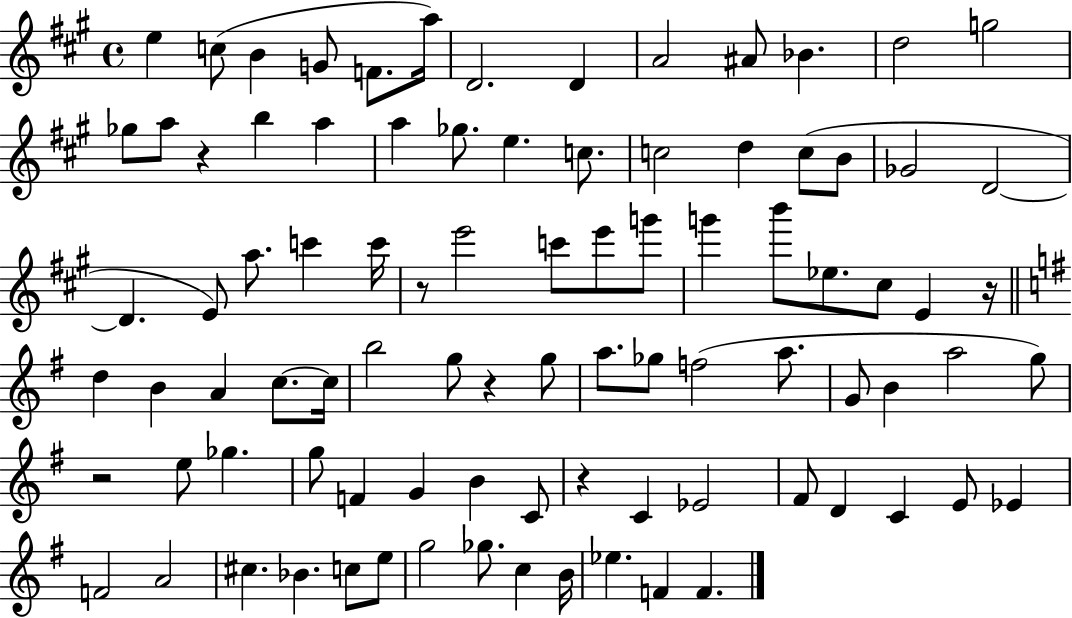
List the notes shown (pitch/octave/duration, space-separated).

E5/q C5/e B4/q G4/e F4/e. A5/s D4/h. D4/q A4/h A#4/e Bb4/q. D5/h G5/h Gb5/e A5/e R/q B5/q A5/q A5/q Gb5/e. E5/q. C5/e. C5/h D5/q C5/e B4/e Gb4/h D4/h D4/q. E4/e A5/e. C6/q C6/s R/e E6/h C6/e E6/e G6/e G6/q B6/e Eb5/e. C#5/e E4/q R/s D5/q B4/q A4/q C5/e. C5/s B5/h G5/e R/q G5/e A5/e. Gb5/e F5/h A5/e. G4/e B4/q A5/h G5/e R/h E5/e Gb5/q. G5/e F4/q G4/q B4/q C4/e R/q C4/q Eb4/h F#4/e D4/q C4/q E4/e Eb4/q F4/h A4/h C#5/q. Bb4/q. C5/e E5/e G5/h Gb5/e. C5/q B4/s Eb5/q. F4/q F4/q.